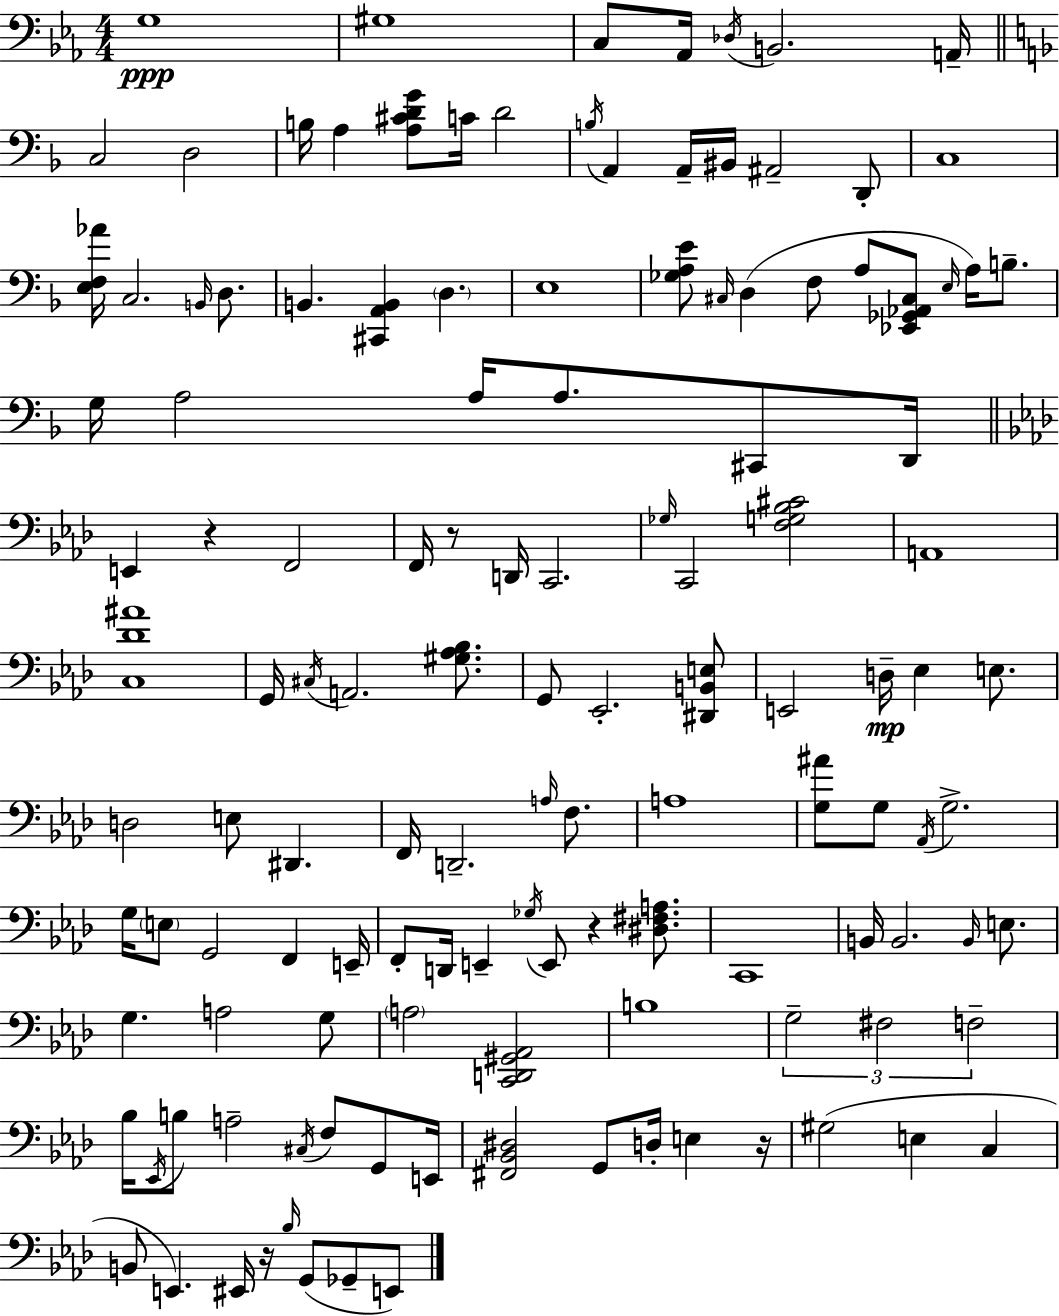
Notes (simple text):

G3/w G#3/w C3/e Ab2/s {Db3/s} B2/h. A2/s C3/h D3/h B3/s A3/q [A3,C#4,D4,G4]/e C4/s D4/h {B3/s} A2/q A2/s B#2/s A#2/h D2/e C3/w [E3,F3,Ab4]/s C3/h. {B2/s} D3/e. B2/q. [C#2,A2,B2]/q D3/q. E3/w [Gb3,A3,E4]/e {C#3/s} D3/q F3/e A3/e [Eb2,Gb2,Ab2,C#3]/e {E3/s} A3/s B3/e. G3/s A3/h A3/s A3/e. C#2/e D2/s E2/q R/q F2/h F2/s R/e D2/s C2/h. {Gb3/s} C2/h [F3,G3,Bb3,C#4]/h A2/w [C3,Db4,A#4]/w G2/s {C#3/s} A2/h. [G#3,Ab3,Bb3]/e. G2/e Eb2/h. [D#2,B2,E3]/e E2/h D3/s Eb3/q E3/e. D3/h E3/e D#2/q. F2/s D2/h. {A3/s} F3/e. A3/w [G3,A#4]/e G3/e {Ab2/s} G3/h. G3/s E3/e G2/h F2/q E2/s F2/e D2/s E2/q {Gb3/s} E2/e R/q [D#3,F#3,A3]/e. C2/w B2/s B2/h. {B2/s} E3/e. G3/q. A3/h G3/e A3/h [C2,D2,G#2,Ab2]/h B3/w 3(G3/h F#3/h F3/h) Bb3/s {Eb2/s} B3/e A3/h {C#3/s} F3/e G2/e E2/s [F#2,Bb2,D#3]/h G2/e D3/s E3/q R/s G#3/h E3/q C3/q B2/e E2/q. E#2/s R/s {Bb3/s} G2/e Gb2/e E2/e